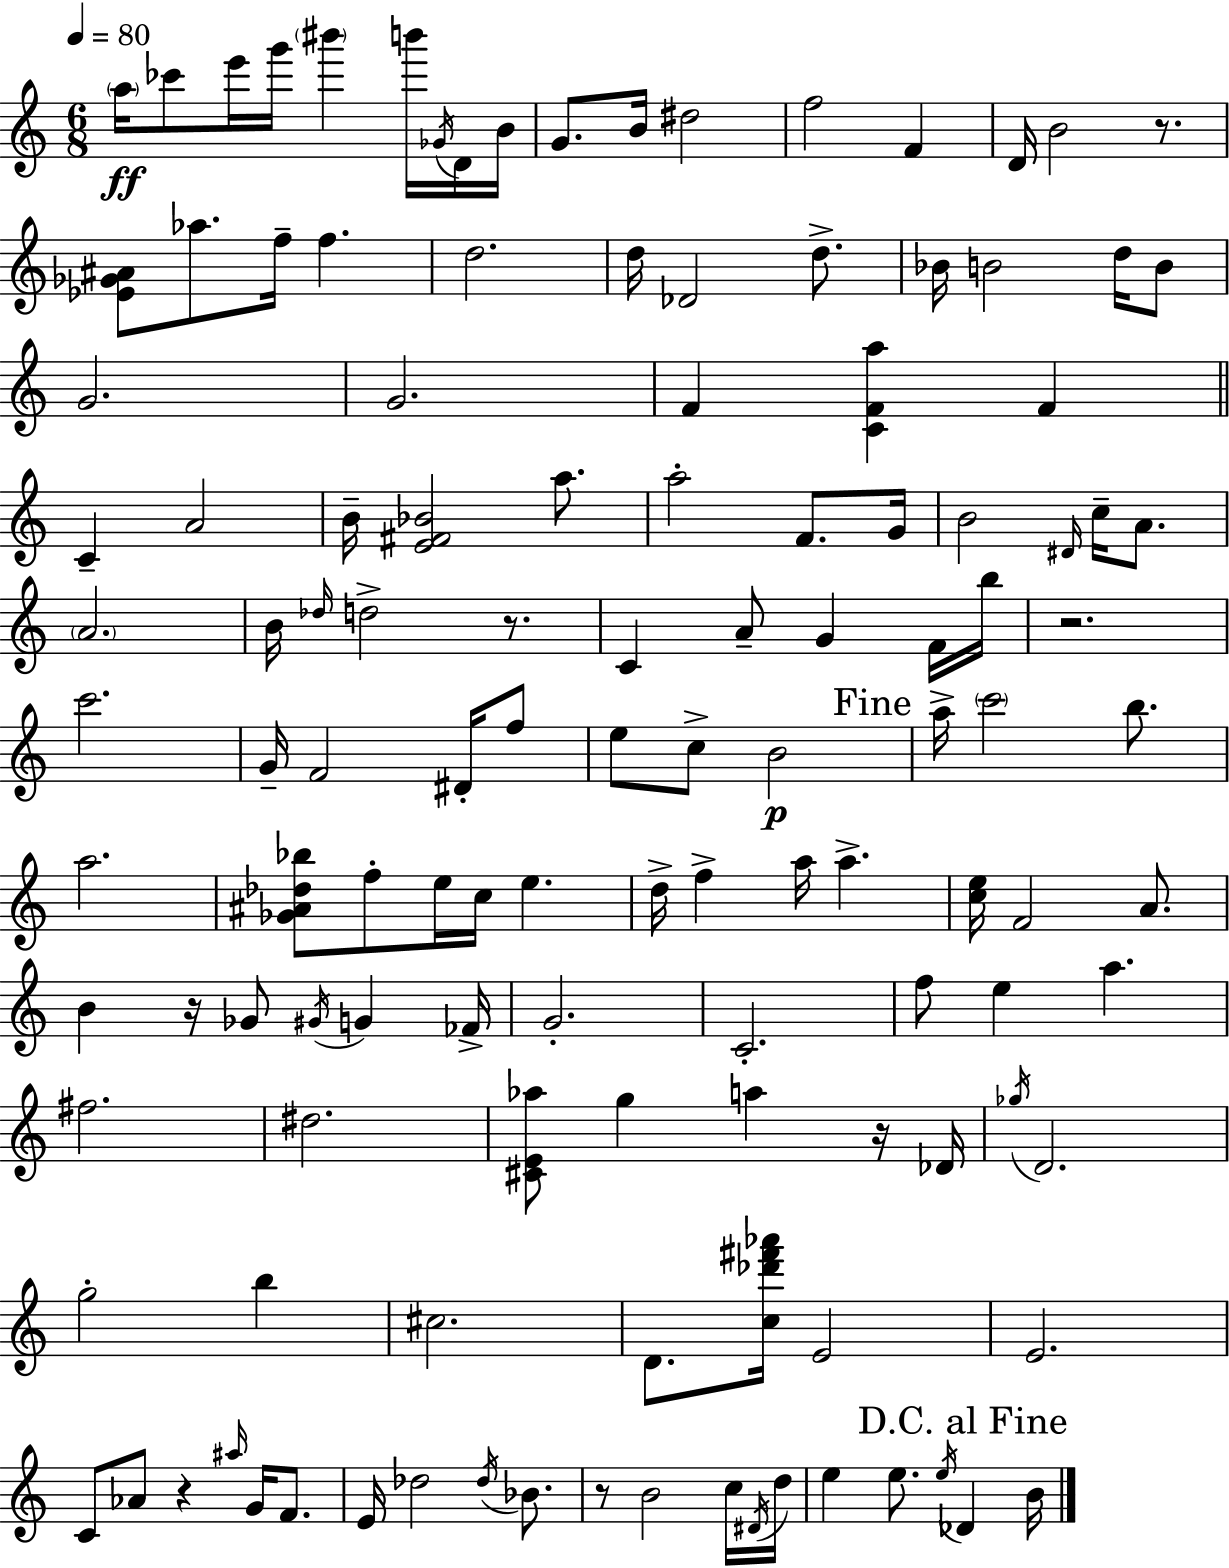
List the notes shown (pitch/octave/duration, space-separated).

A5/s Cb6/e E6/s G6/s B#6/q B6/s {Gb4/s} D4/s B4/s G4/e. B4/s D#5/h F5/h F4/q D4/s B4/h R/e. [Eb4,Gb4,A#4]/e Ab5/e. F5/s F5/q. D5/h. D5/s Db4/h D5/e. Bb4/s B4/h D5/s B4/e G4/h. G4/h. F4/q [C4,F4,A5]/q F4/q C4/q A4/h B4/s [E4,F#4,Bb4]/h A5/e. A5/h F4/e. G4/s B4/h {D#4/s} C5/s A4/e. A4/h. B4/s {Db5/s} D5/h R/e. C4/q A4/e G4/q F4/s B5/s R/h. C6/h. G4/s F4/h D#4/s F5/e E5/e C5/e B4/h A5/s C6/h B5/e. A5/h. [Gb4,A#4,Db5,Bb5]/e F5/e E5/s C5/s E5/q. D5/s F5/q A5/s A5/q. [C5,E5]/s F4/h A4/e. B4/q R/s Gb4/e {G#4/s} G4/q Fb4/s G4/h. C4/h. F5/e E5/q A5/q. F#5/h. D#5/h. [C#4,E4,Ab5]/e G5/q A5/q R/s Db4/s {Gb5/s} D4/h. G5/h B5/q C#5/h. D4/e. [C5,Db6,F#6,Ab6]/s E4/h E4/h. C4/e Ab4/e R/q {A#5/s} G4/s F4/e. E4/s Db5/h {Db5/s} Bb4/e. R/e B4/h C5/s {D#4/s} D5/s E5/q E5/e. {E5/s} Db4/q B4/s